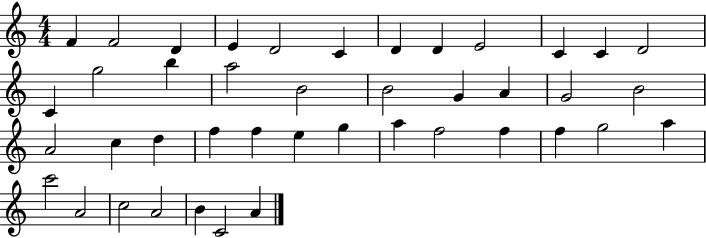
{
  \clef treble
  \numericTimeSignature
  \time 4/4
  \key c \major
  f'4 f'2 d'4 | e'4 d'2 c'4 | d'4 d'4 e'2 | c'4 c'4 d'2 | \break c'4 g''2 b''4 | a''2 b'2 | b'2 g'4 a'4 | g'2 b'2 | \break a'2 c''4 d''4 | f''4 f''4 e''4 g''4 | a''4 f''2 f''4 | f''4 g''2 a''4 | \break c'''2 a'2 | c''2 a'2 | b'4 c'2 a'4 | \bar "|."
}